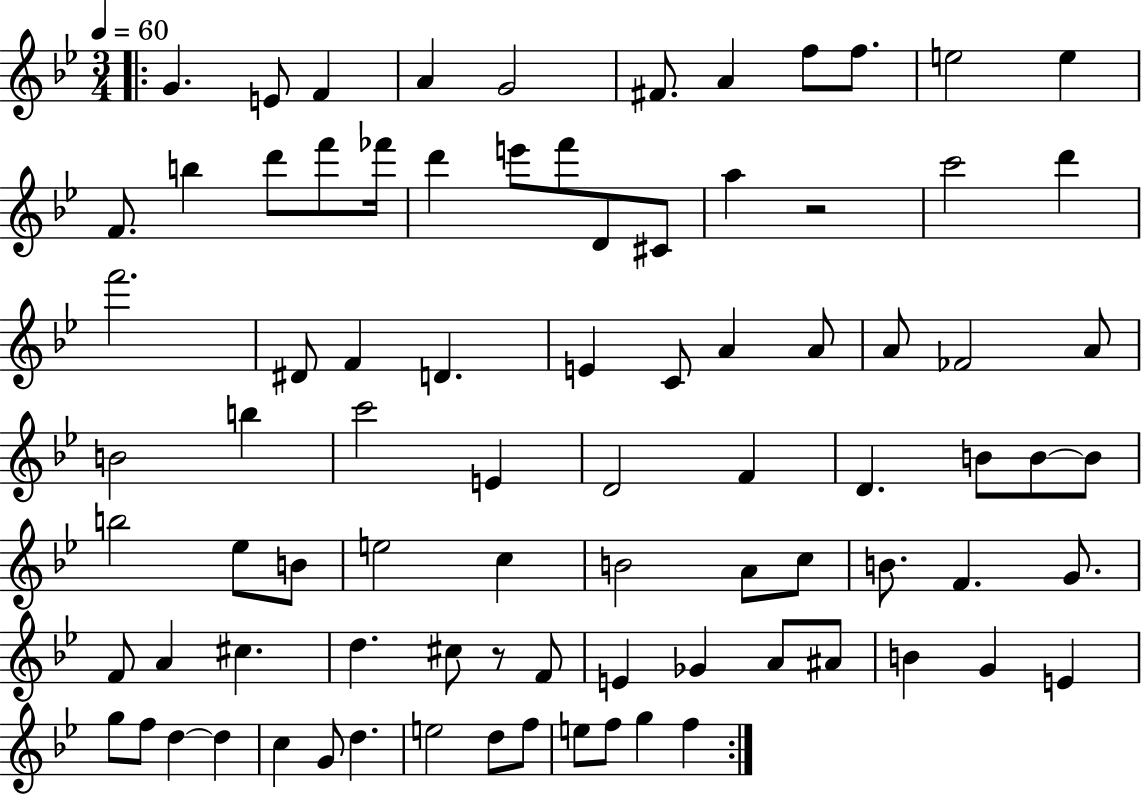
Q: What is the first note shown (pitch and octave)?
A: G4